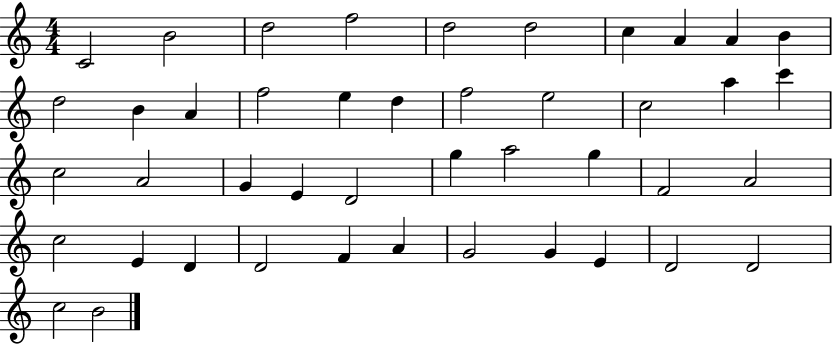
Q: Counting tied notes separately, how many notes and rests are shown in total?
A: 44